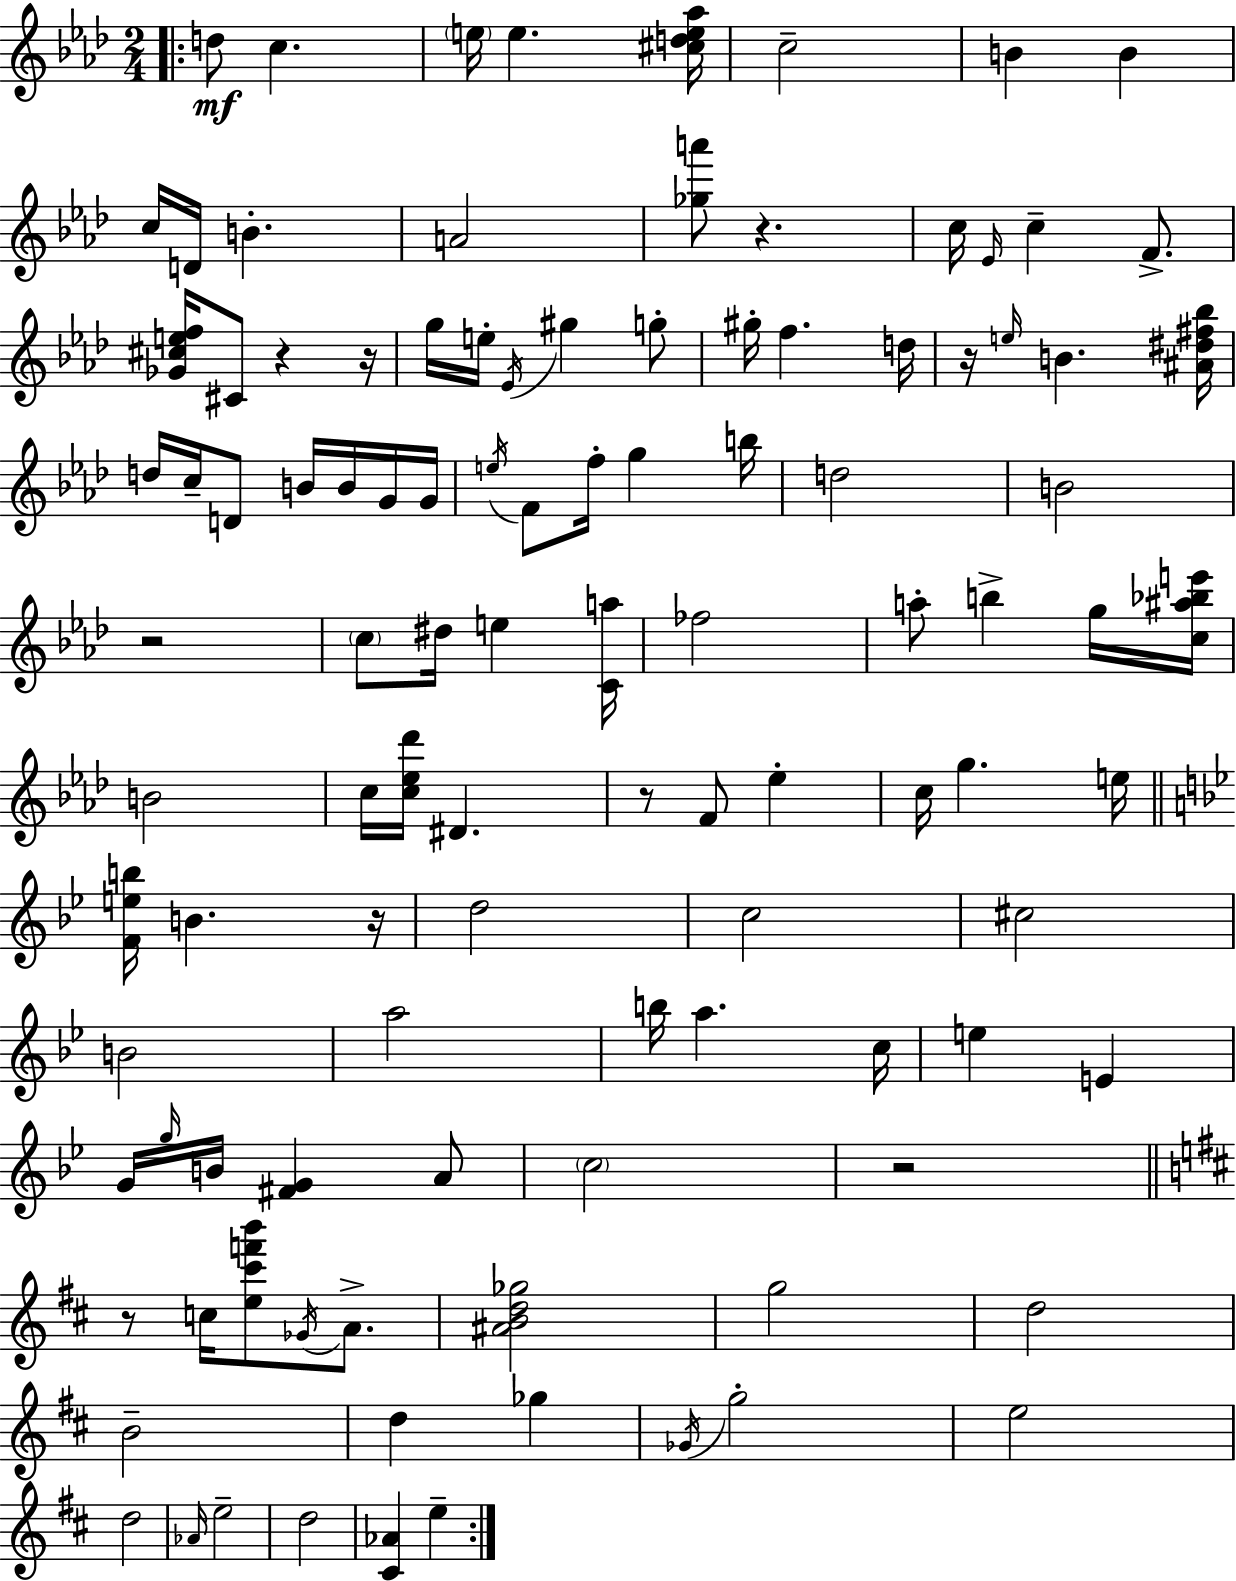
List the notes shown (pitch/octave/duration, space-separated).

D5/e C5/q. E5/s E5/q. [C#5,D5,E5,Ab5]/s C5/h B4/q B4/q C5/s D4/s B4/q. A4/h [Gb5,A6]/e R/q. C5/s {Eb4/s} C5/q F4/e. [Gb4,C#5,E5,F5]/s C#4/e R/q R/s G5/s E5/s {Eb4/s} G#5/q G5/e G#5/s F5/q. D5/s R/s {E5/s} B4/q. [A#4,D#5,F#5,Bb5]/s D5/s C5/s D4/e B4/s B4/s G4/s G4/s {E5/s} F4/e F5/s G5/q B5/s D5/h B4/h R/h C5/e D#5/s E5/q [C4,A5]/s Fb5/h A5/e B5/q G5/s [C5,A#5,Bb5,E6]/s B4/h C5/s [C5,Eb5,Db6]/s D#4/q. R/e F4/e Eb5/q C5/s G5/q. E5/s [F4,E5,B5]/s B4/q. R/s D5/h C5/h C#5/h B4/h A5/h B5/s A5/q. C5/s E5/q E4/q G4/s {G5/s} B4/s [F#4,G4]/q A4/e C5/h R/h R/e C5/s [E5,C#6,F6,B6]/e {Gb4/s} A4/e. [A#4,B4,D5,Gb5]/h G5/h D5/h B4/h D5/q Gb5/q {Gb4/s} G5/h E5/h D5/h {Ab4/s} E5/h D5/h [C#4,Ab4]/q E5/q